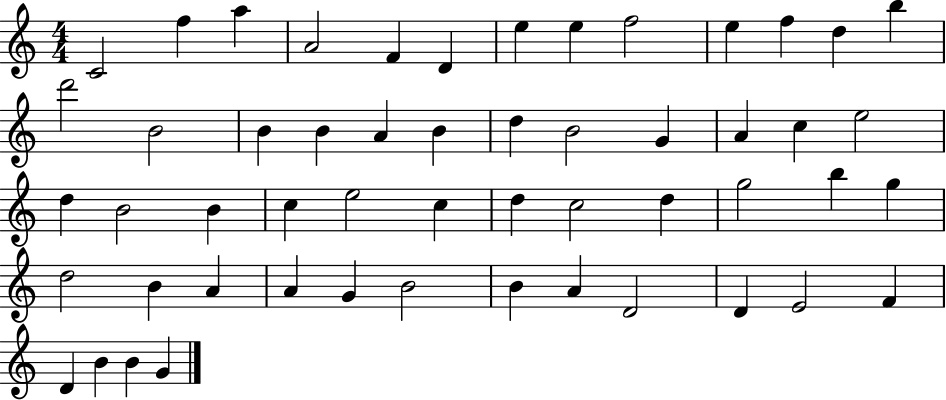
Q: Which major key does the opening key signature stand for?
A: C major